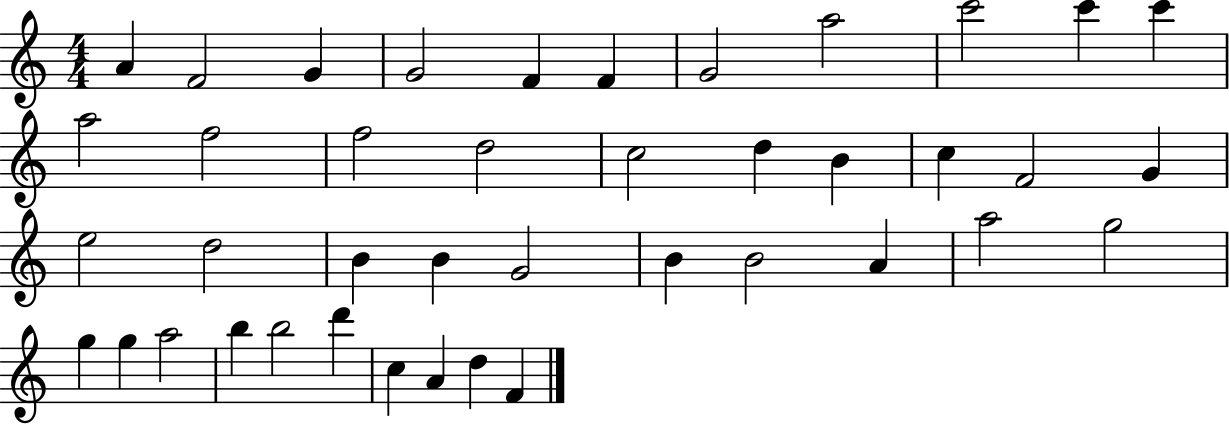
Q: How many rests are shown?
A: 0